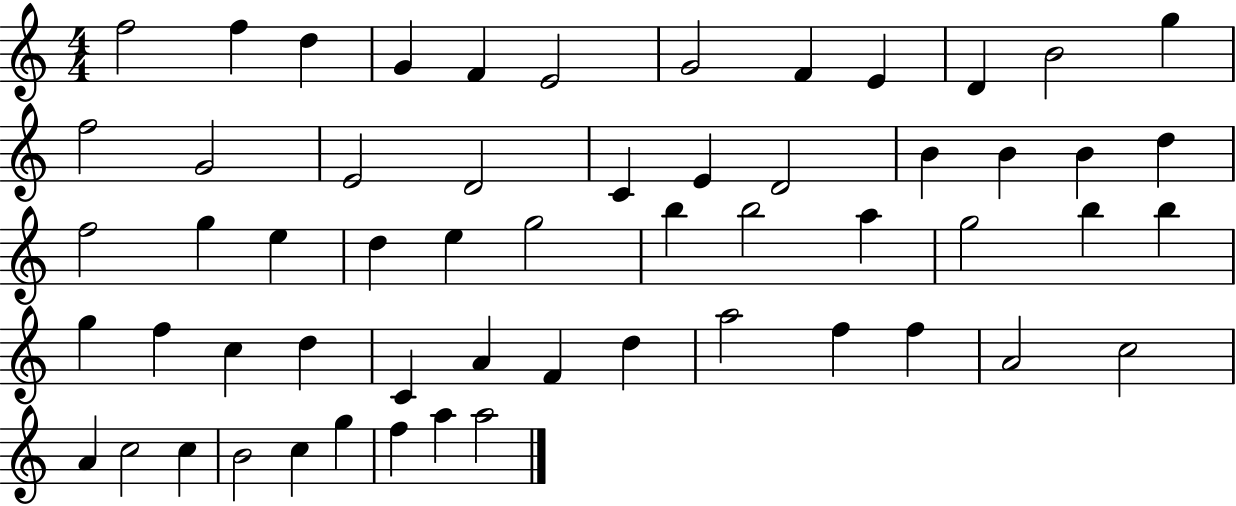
F5/h F5/q D5/q G4/q F4/q E4/h G4/h F4/q E4/q D4/q B4/h G5/q F5/h G4/h E4/h D4/h C4/q E4/q D4/h B4/q B4/q B4/q D5/q F5/h G5/q E5/q D5/q E5/q G5/h B5/q B5/h A5/q G5/h B5/q B5/q G5/q F5/q C5/q D5/q C4/q A4/q F4/q D5/q A5/h F5/q F5/q A4/h C5/h A4/q C5/h C5/q B4/h C5/q G5/q F5/q A5/q A5/h